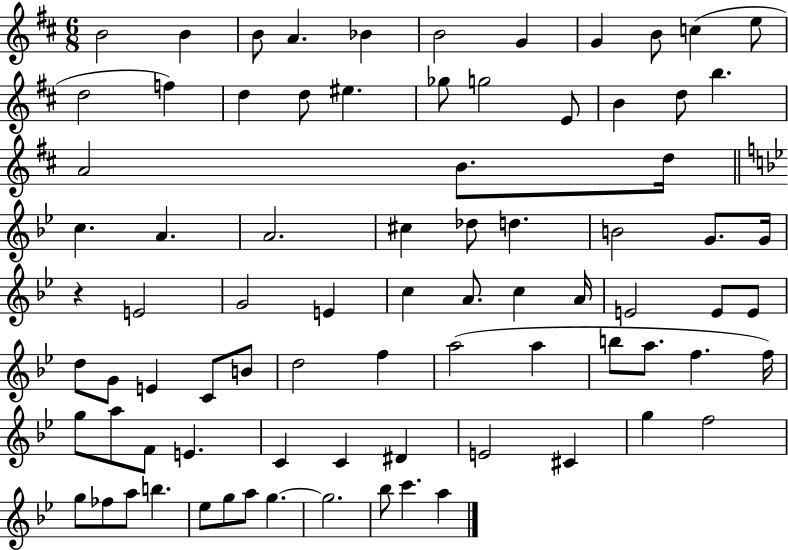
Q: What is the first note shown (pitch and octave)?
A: B4